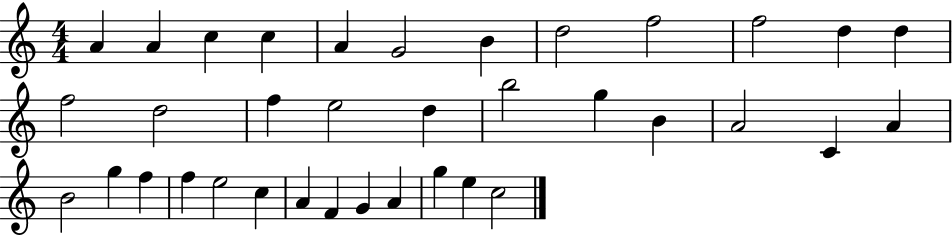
A4/q A4/q C5/q C5/q A4/q G4/h B4/q D5/h F5/h F5/h D5/q D5/q F5/h D5/h F5/q E5/h D5/q B5/h G5/q B4/q A4/h C4/q A4/q B4/h G5/q F5/q F5/q E5/h C5/q A4/q F4/q G4/q A4/q G5/q E5/q C5/h